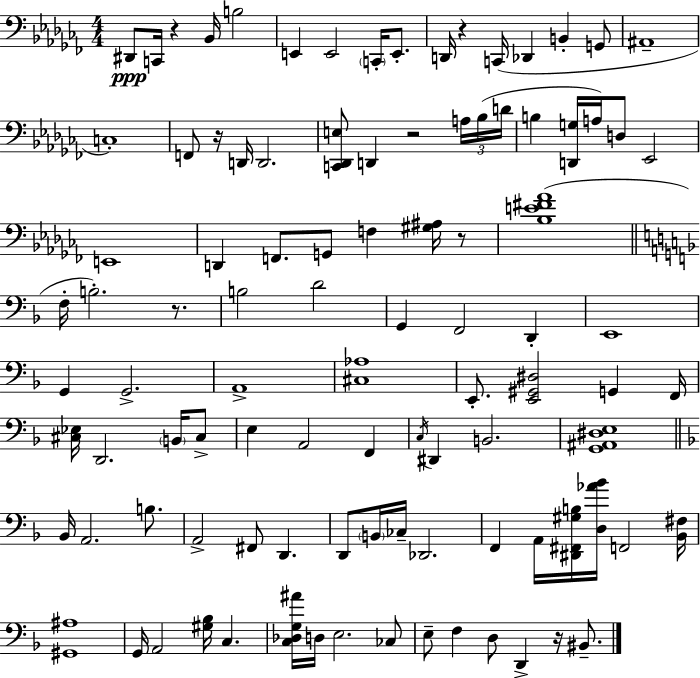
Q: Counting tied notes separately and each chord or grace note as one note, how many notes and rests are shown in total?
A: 99